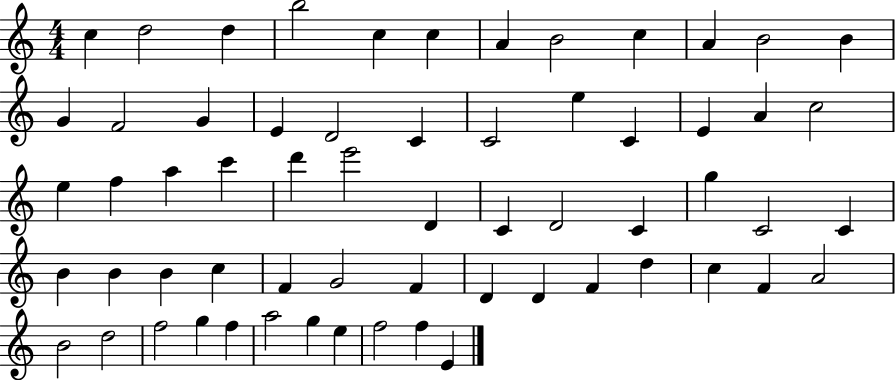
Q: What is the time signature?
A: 4/4